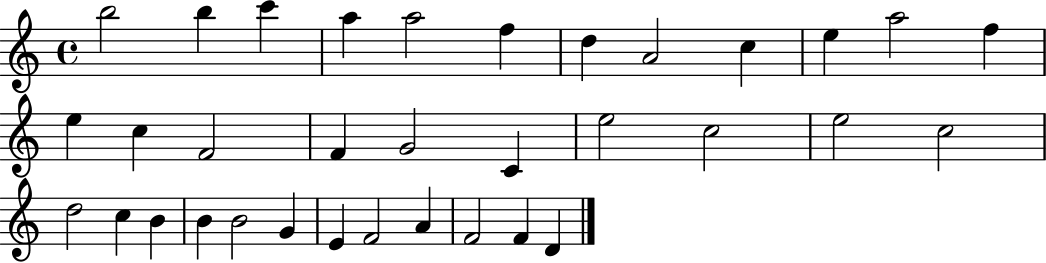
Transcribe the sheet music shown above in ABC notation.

X:1
T:
M:C
L:1/8
K:C
b4 b2 c'2 | a2 a4 f2 | d2 A4 c2 | e2 a4 f2 |
e2 c2 F4 | F2 G4 C2 | e4 c4 | e4 c4 |
d4 c2 B2 | B2 B4 G2 | E2 F4 A2 | F4 F2 D2 |]